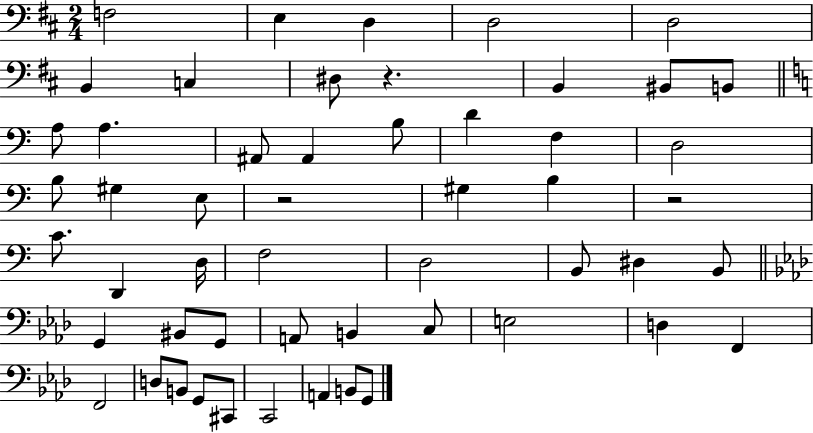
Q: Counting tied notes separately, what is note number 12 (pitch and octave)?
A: A3